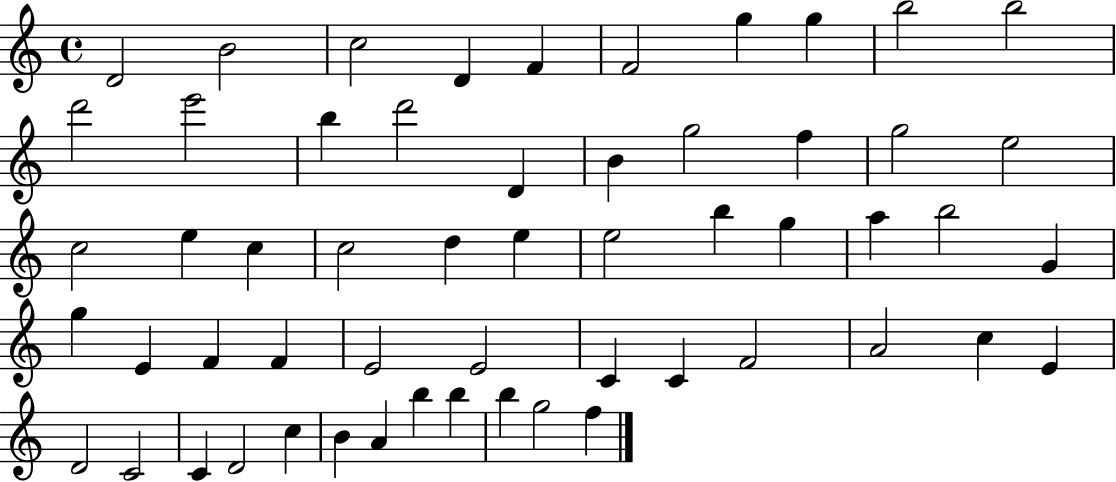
D4/h B4/h C5/h D4/q F4/q F4/h G5/q G5/q B5/h B5/h D6/h E6/h B5/q D6/h D4/q B4/q G5/h F5/q G5/h E5/h C5/h E5/q C5/q C5/h D5/q E5/q E5/h B5/q G5/q A5/q B5/h G4/q G5/q E4/q F4/q F4/q E4/h E4/h C4/q C4/q F4/h A4/h C5/q E4/q D4/h C4/h C4/q D4/h C5/q B4/q A4/q B5/q B5/q B5/q G5/h F5/q